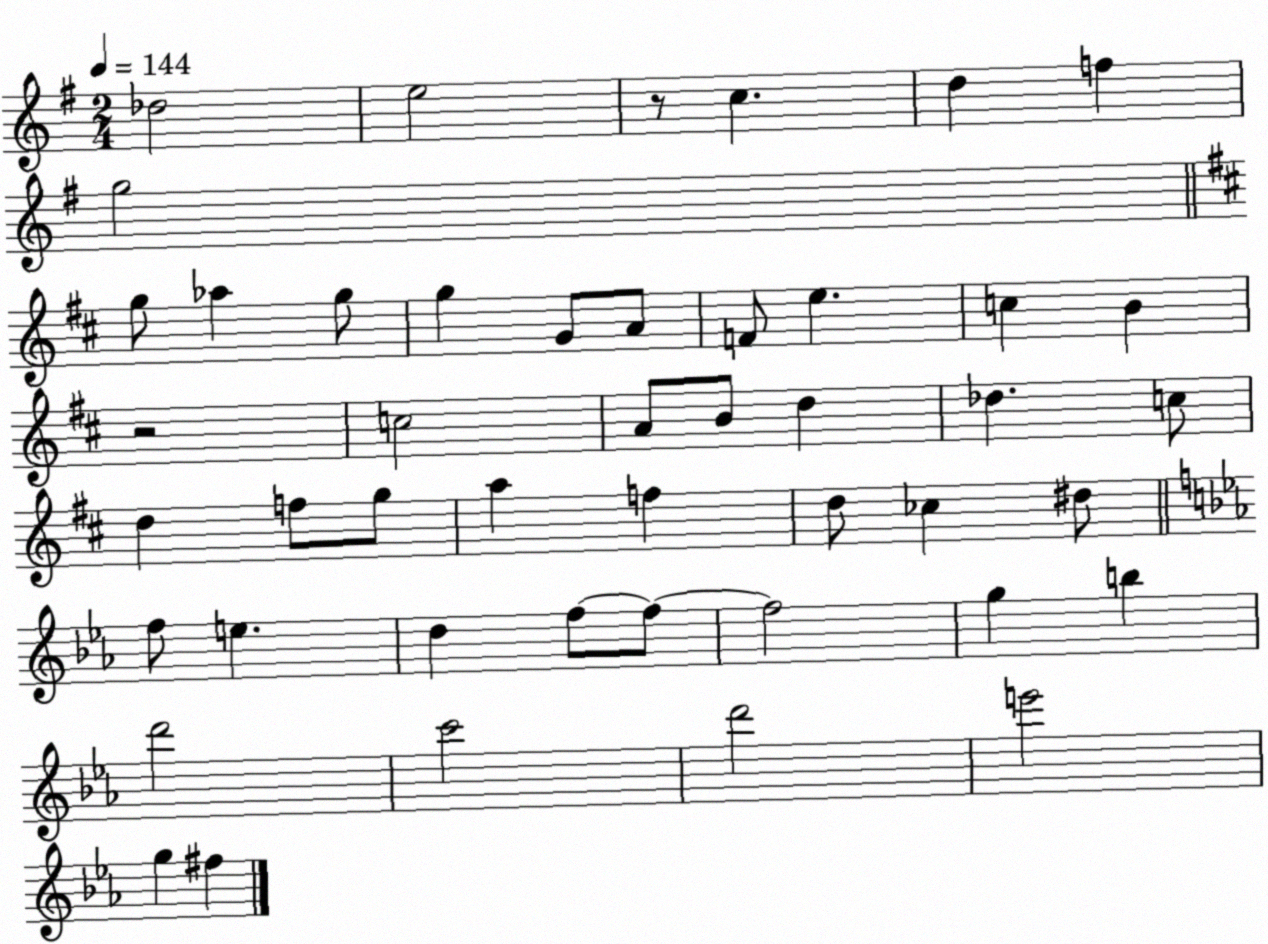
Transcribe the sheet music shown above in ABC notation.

X:1
T:
M:2/4
L:1/8
Q:1/4=144
K:G
_d4 | e4 | z c3 | d2 =f2 |
g4 ||
K:Bm
g _a2 g | g2 G A | =F e3 | =c2 B2 |
z4 | =c4 | A B d2 | _d3 =c |
d2 =f g | a2 =f2 | d _c2 ^d ||
K:Eb
f =e3 | d2 f- f- | f4 | g2 =b2 |
d'4 | c'4 | d'4 | =e'4 |
g2 ^f2 |]